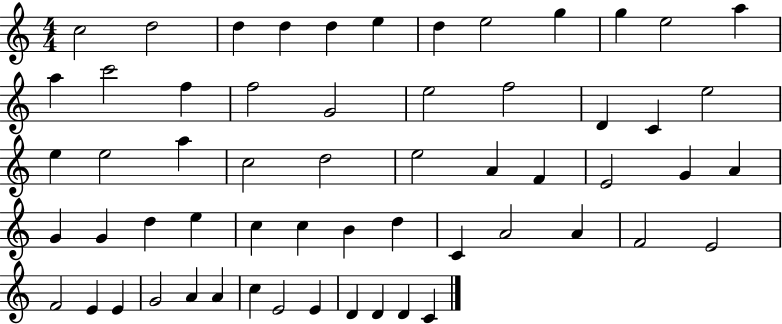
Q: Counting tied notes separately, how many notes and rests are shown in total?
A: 59